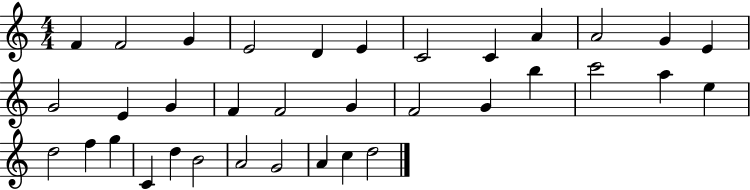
{
  \clef treble
  \numericTimeSignature
  \time 4/4
  \key c \major
  f'4 f'2 g'4 | e'2 d'4 e'4 | c'2 c'4 a'4 | a'2 g'4 e'4 | \break g'2 e'4 g'4 | f'4 f'2 g'4 | f'2 g'4 b''4 | c'''2 a''4 e''4 | \break d''2 f''4 g''4 | c'4 d''4 b'2 | a'2 g'2 | a'4 c''4 d''2 | \break \bar "|."
}